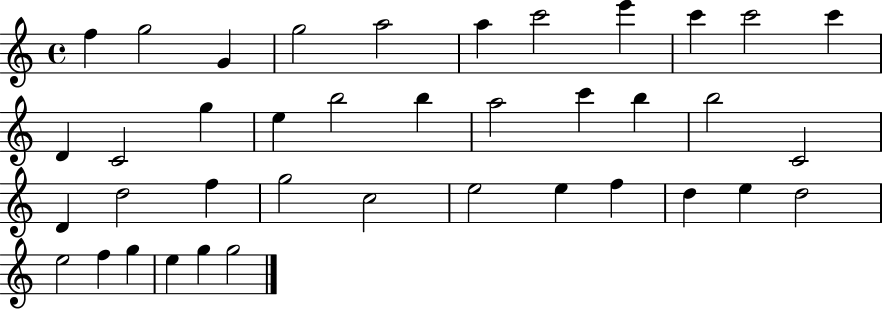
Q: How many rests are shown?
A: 0